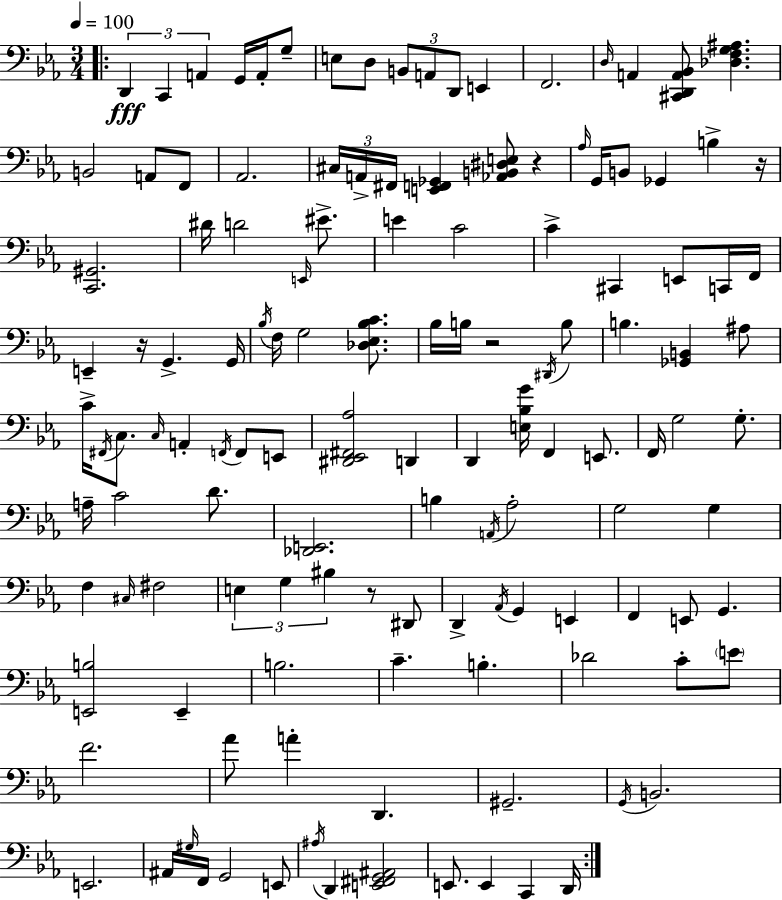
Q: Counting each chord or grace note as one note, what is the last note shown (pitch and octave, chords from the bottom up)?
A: D2